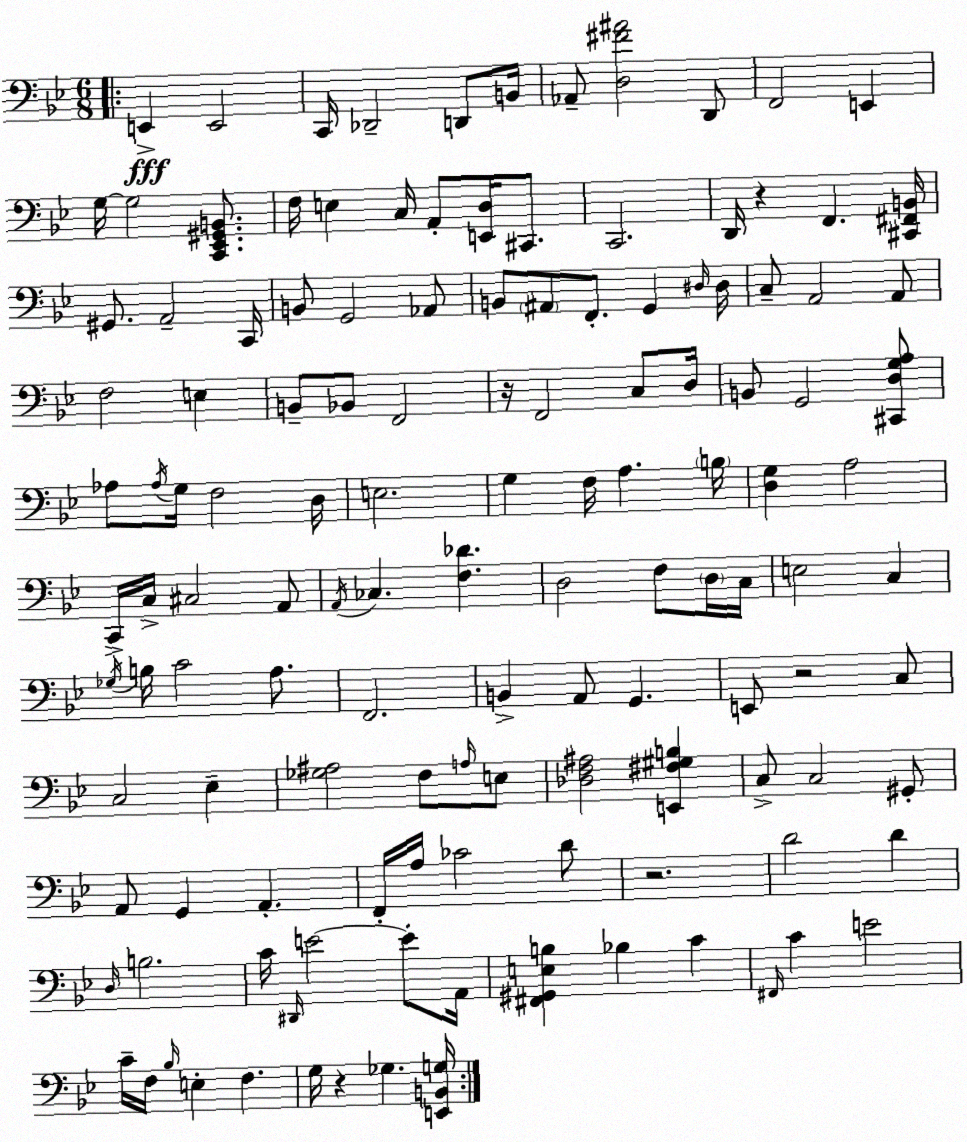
X:1
T:
M:6/8
L:1/8
K:Bb clef=bass
|: !fff!!accent!=E,,2 =E,,4 | C,,/2 !tenuto!_D,,4 =D,, =B,,/2 | !tenuto!_A,, [D,^F^A]4 D,, | F,,4 =E,,2 |
G,/2- G,4 [C,,E,,^G,,=B,,]3/2 | F,/2 =E,2 C,/2 .A,, [=E,,D,]/2 ^C,,3/2 | C,,6 | D,,/2 z2 F,,3 [^C,,^F,,=B,,]/2 |
^G,,3/2 !tenuto!A,,4 C,,/2 | =B,, G,,4 _A,, | =B,, ^A,, .F,,3/2 G,,2 {^D,/2} ^D,/2 | !tenuto!C, A,,4 A,, |
F,4 =E,2 | !tenuto!=B,, _B,, F,,4 | z/2 F,,4 C, D,/2 | =B,, G,,4 [^C,,D,G,A,] |
_A, {/_A,/2} G,/2 F,4 D,/2 | =E,6 | G,2 F,/2 A,3 =B,/2 | [D,G,]2 A,4 |
!accent!C,,/2 !accent!C,/2 ^C,4 A,, | {/A,,/2} _C,3 [F,_D]3 | D,4 F, D,/2 C,/2 | =E,4 C,2 |
{/_G,/2} =B,/2 C4 A,3/2 | F,,6 | !accent!=B,,2 A,, G,,3 | =E,, z4 C, |
C,4 !tenuto!E,2 | [_G,^A,]4 F, {=A,/2} =E, | [_D,F,^A,]4 [=E,,^F,^G,=B,]2 | !accent!C, C,4 .^G,, |
A,, G,,2 .A,,3 | .F,,/2 A,/2 _C4 D | z6 | D4 D2 |
{D,/2} =B,6 | C/2 {^D,,/2} =E4- .=E A,,/2 | [^F,,^G,,=E,=B,]2 _B,2 C2 | {^F,,/2} C2 =E4 |
!tenuto!C/2 F,/2 {B,/2} .=E,2 F,3 | G,/2 z2 _G,3 [=E,,=B,,=G,]/2 :|